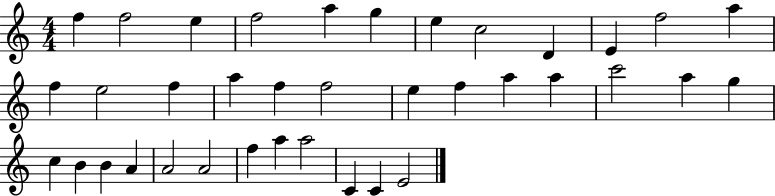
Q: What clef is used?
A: treble